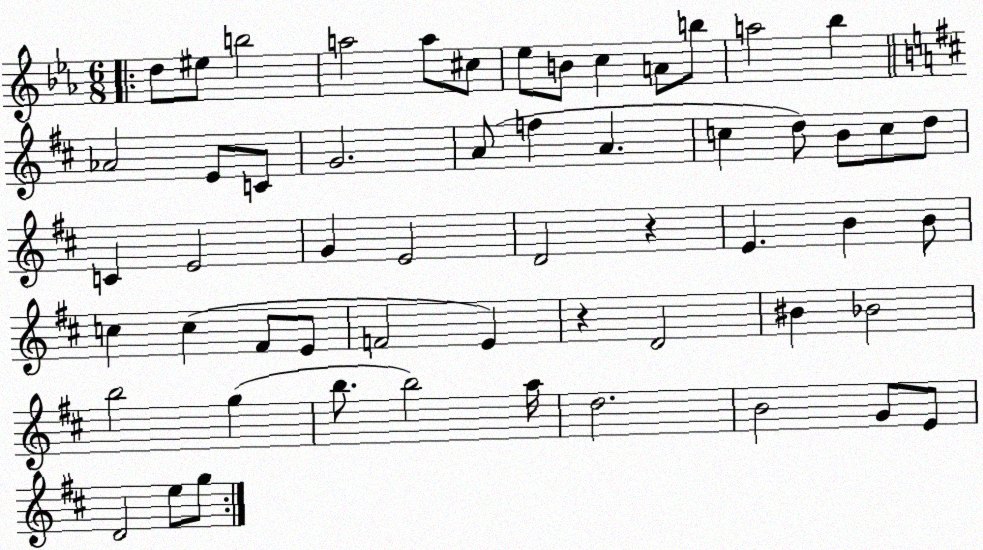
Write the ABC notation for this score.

X:1
T:
M:6/8
L:1/8
K:Eb
|: d ^e =b4 | =a4 =a ^c | e =B c2 =A =b | =a4 b2 ||
K:D
_A4 E =C | G6 | (A =f2 A3 | =c2 d) B =c d |
=C2 E4 | G2 E4 | D4 z2 | E3 B2 B |
=c2 (=c2 F E | =F4 E2) | z2 D4 | ^B2 _B4 |
b4 (g2 | b3/2 b4) a/2 | d6 | B4 G E |
D4 e g :|